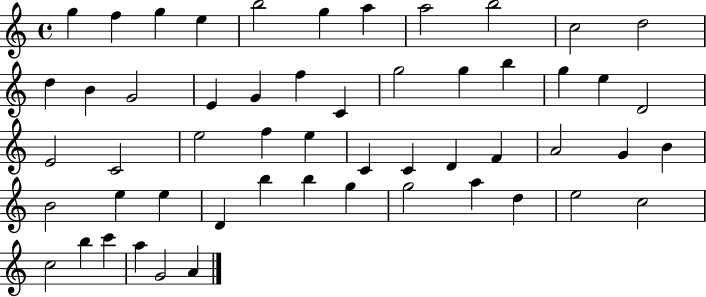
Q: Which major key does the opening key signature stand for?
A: C major